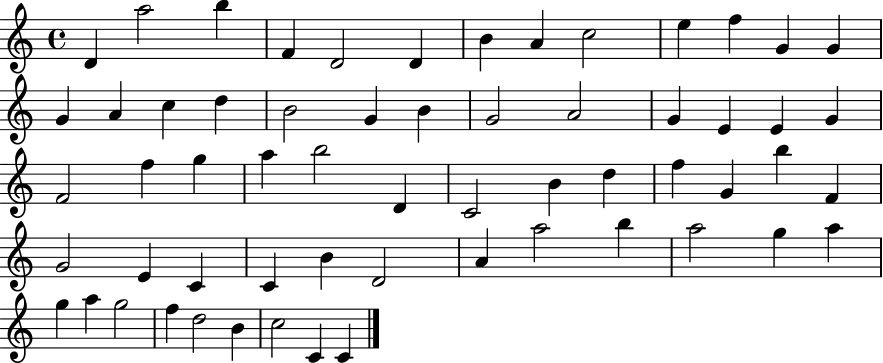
{
  \clef treble
  \time 4/4
  \defaultTimeSignature
  \key c \major
  d'4 a''2 b''4 | f'4 d'2 d'4 | b'4 a'4 c''2 | e''4 f''4 g'4 g'4 | \break g'4 a'4 c''4 d''4 | b'2 g'4 b'4 | g'2 a'2 | g'4 e'4 e'4 g'4 | \break f'2 f''4 g''4 | a''4 b''2 d'4 | c'2 b'4 d''4 | f''4 g'4 b''4 f'4 | \break g'2 e'4 c'4 | c'4 b'4 d'2 | a'4 a''2 b''4 | a''2 g''4 a''4 | \break g''4 a''4 g''2 | f''4 d''2 b'4 | c''2 c'4 c'4 | \bar "|."
}